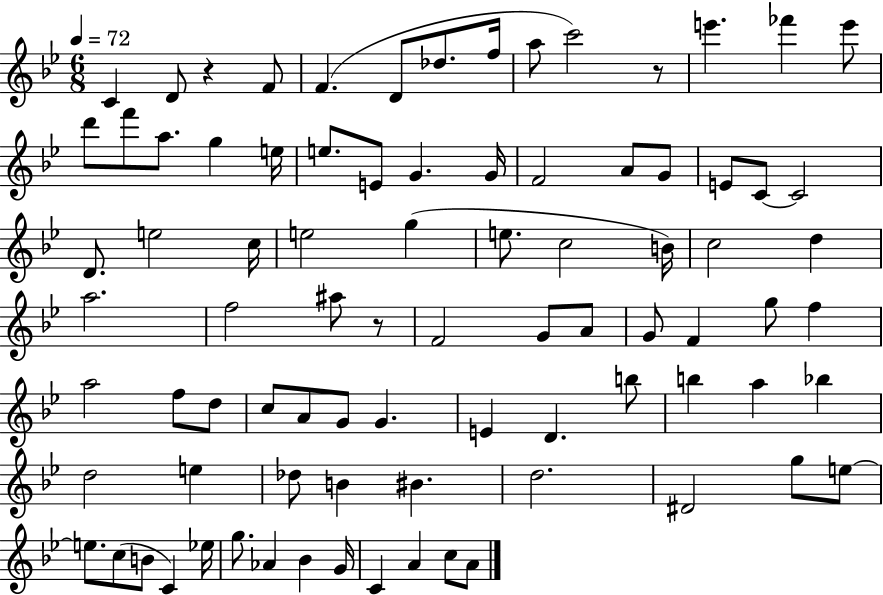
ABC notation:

X:1
T:
M:6/8
L:1/8
Q:1/4=72
K:Bb
C2 D z2 F | (F3 D _d3/2 f/2 | a c'4) z | =e'3 _f'2 =e' |
d' f' a3/2 g2 =e/2 | =e3/2 =E G3 G/2 | F4 A G | =E C- C4 |
D3/2 =e4 c/2 | =e4 (g2 | =e3/2 c4 =B/2) | c4 d2 |
a6 | f4 ^a z | F4 G A | G F2 g f2 |
a4 f d | c A G G3 | =E2 D3 =b | =b2 a2 _b2 |
d4 =e2 | _d =B2 ^B3 | d6 | ^D4 g =e- |
=e3/2 (c =B C2) _e/2 | g3/2 _A2 B2 G/2 | C2 A2 c A |]